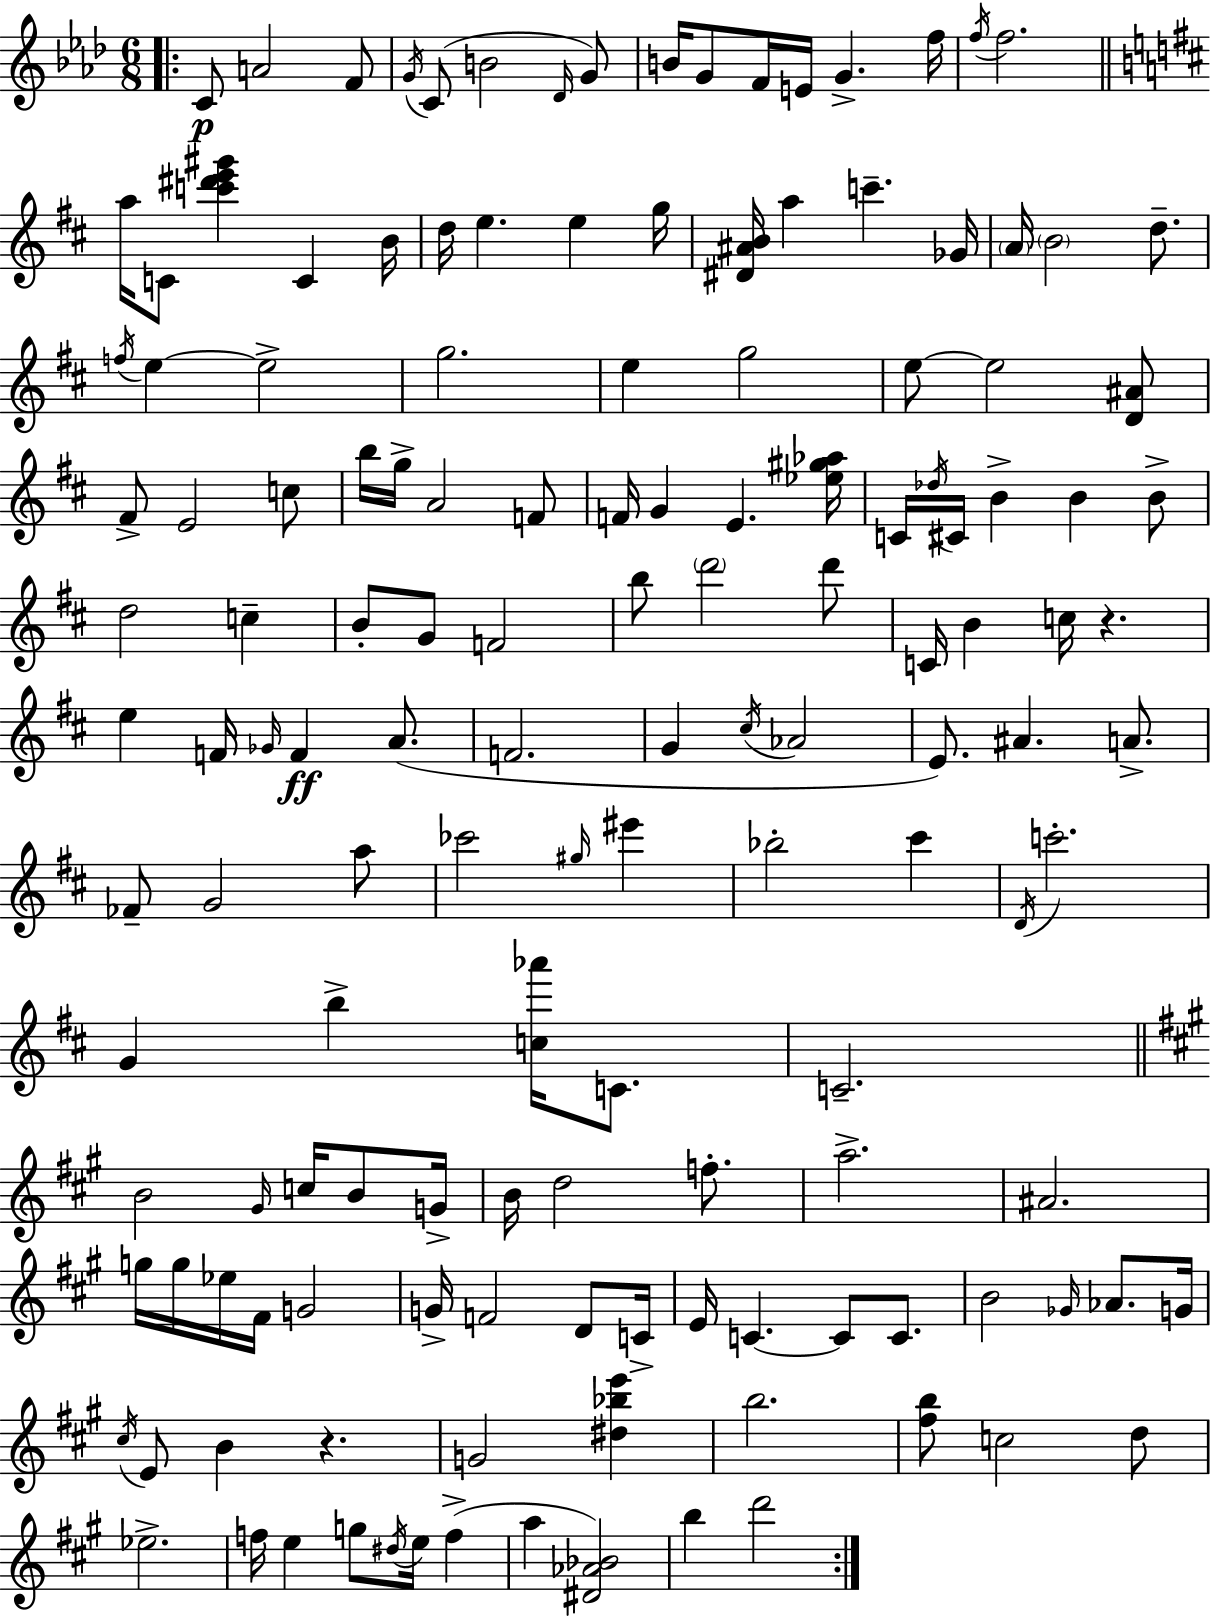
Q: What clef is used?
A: treble